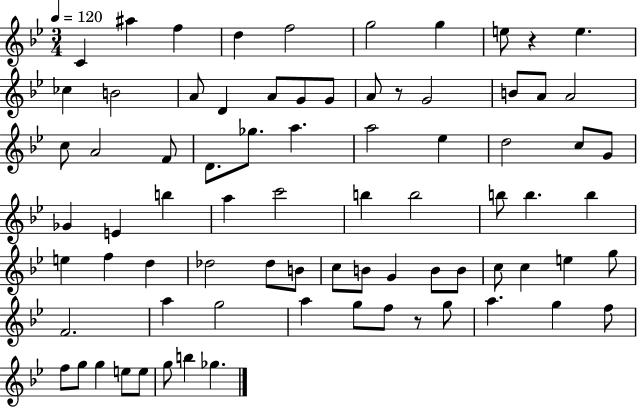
{
  \clef treble
  \numericTimeSignature
  \time 3/4
  \key bes \major
  \tempo 4 = 120
  c'4 ais''4 f''4 | d''4 f''2 | g''2 g''4 | e''8 r4 e''4. | \break ces''4 b'2 | a'8 d'4 a'8 g'8 g'8 | a'8 r8 g'2 | b'8 a'8 a'2 | \break c''8 a'2 f'8 | d'8. ges''8. a''4. | a''2 ees''4 | d''2 c''8 g'8 | \break ges'4 e'4 b''4 | a''4 c'''2 | b''4 b''2 | b''8 b''4. b''4 | \break e''4 f''4 d''4 | des''2 des''8 b'8 | c''8 b'8 g'4 b'8 b'8 | c''8 c''4 e''4 g''8 | \break f'2. | a''4 g''2 | a''4 g''8 f''8 r8 g''8 | a''4. g''4 f''8 | \break f''8 g''8 g''4 e''8 e''8 | g''8 b''4 ges''4. | \bar "|."
}